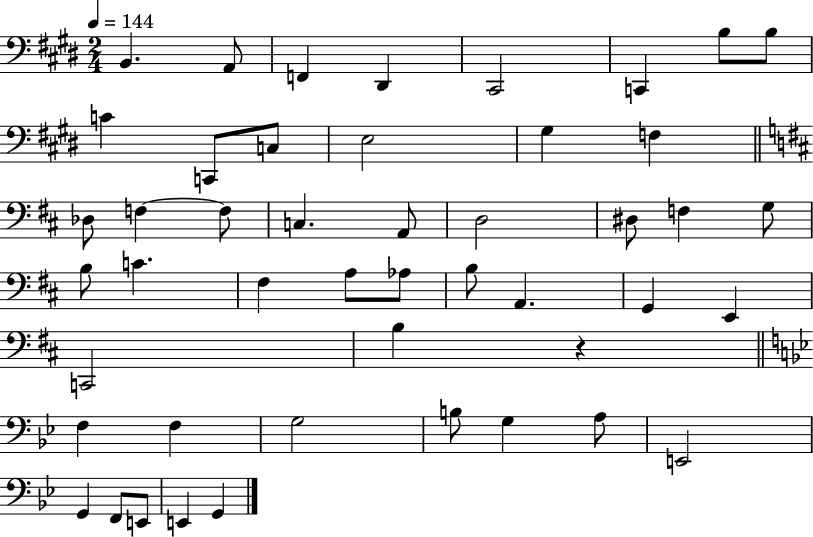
{
  \clef bass
  \numericTimeSignature
  \time 2/4
  \key e \major
  \tempo 4 = 144
  b,4. a,8 | f,4 dis,4 | cis,2 | c,4 b8 b8 | \break c'4 c,8 c8 | e2 | gis4 f4 | \bar "||" \break \key d \major des8 f4~ f8 | c4. a,8 | d2 | dis8 f4 g8 | \break b8 c'4. | fis4 a8 aes8 | b8 a,4. | g,4 e,4 | \break c,2 | b4 r4 | \bar "||" \break \key g \minor f4 f4 | g2 | b8 g4 a8 | e,2 | \break g,4 f,8 e,8 | e,4 g,4 | \bar "|."
}